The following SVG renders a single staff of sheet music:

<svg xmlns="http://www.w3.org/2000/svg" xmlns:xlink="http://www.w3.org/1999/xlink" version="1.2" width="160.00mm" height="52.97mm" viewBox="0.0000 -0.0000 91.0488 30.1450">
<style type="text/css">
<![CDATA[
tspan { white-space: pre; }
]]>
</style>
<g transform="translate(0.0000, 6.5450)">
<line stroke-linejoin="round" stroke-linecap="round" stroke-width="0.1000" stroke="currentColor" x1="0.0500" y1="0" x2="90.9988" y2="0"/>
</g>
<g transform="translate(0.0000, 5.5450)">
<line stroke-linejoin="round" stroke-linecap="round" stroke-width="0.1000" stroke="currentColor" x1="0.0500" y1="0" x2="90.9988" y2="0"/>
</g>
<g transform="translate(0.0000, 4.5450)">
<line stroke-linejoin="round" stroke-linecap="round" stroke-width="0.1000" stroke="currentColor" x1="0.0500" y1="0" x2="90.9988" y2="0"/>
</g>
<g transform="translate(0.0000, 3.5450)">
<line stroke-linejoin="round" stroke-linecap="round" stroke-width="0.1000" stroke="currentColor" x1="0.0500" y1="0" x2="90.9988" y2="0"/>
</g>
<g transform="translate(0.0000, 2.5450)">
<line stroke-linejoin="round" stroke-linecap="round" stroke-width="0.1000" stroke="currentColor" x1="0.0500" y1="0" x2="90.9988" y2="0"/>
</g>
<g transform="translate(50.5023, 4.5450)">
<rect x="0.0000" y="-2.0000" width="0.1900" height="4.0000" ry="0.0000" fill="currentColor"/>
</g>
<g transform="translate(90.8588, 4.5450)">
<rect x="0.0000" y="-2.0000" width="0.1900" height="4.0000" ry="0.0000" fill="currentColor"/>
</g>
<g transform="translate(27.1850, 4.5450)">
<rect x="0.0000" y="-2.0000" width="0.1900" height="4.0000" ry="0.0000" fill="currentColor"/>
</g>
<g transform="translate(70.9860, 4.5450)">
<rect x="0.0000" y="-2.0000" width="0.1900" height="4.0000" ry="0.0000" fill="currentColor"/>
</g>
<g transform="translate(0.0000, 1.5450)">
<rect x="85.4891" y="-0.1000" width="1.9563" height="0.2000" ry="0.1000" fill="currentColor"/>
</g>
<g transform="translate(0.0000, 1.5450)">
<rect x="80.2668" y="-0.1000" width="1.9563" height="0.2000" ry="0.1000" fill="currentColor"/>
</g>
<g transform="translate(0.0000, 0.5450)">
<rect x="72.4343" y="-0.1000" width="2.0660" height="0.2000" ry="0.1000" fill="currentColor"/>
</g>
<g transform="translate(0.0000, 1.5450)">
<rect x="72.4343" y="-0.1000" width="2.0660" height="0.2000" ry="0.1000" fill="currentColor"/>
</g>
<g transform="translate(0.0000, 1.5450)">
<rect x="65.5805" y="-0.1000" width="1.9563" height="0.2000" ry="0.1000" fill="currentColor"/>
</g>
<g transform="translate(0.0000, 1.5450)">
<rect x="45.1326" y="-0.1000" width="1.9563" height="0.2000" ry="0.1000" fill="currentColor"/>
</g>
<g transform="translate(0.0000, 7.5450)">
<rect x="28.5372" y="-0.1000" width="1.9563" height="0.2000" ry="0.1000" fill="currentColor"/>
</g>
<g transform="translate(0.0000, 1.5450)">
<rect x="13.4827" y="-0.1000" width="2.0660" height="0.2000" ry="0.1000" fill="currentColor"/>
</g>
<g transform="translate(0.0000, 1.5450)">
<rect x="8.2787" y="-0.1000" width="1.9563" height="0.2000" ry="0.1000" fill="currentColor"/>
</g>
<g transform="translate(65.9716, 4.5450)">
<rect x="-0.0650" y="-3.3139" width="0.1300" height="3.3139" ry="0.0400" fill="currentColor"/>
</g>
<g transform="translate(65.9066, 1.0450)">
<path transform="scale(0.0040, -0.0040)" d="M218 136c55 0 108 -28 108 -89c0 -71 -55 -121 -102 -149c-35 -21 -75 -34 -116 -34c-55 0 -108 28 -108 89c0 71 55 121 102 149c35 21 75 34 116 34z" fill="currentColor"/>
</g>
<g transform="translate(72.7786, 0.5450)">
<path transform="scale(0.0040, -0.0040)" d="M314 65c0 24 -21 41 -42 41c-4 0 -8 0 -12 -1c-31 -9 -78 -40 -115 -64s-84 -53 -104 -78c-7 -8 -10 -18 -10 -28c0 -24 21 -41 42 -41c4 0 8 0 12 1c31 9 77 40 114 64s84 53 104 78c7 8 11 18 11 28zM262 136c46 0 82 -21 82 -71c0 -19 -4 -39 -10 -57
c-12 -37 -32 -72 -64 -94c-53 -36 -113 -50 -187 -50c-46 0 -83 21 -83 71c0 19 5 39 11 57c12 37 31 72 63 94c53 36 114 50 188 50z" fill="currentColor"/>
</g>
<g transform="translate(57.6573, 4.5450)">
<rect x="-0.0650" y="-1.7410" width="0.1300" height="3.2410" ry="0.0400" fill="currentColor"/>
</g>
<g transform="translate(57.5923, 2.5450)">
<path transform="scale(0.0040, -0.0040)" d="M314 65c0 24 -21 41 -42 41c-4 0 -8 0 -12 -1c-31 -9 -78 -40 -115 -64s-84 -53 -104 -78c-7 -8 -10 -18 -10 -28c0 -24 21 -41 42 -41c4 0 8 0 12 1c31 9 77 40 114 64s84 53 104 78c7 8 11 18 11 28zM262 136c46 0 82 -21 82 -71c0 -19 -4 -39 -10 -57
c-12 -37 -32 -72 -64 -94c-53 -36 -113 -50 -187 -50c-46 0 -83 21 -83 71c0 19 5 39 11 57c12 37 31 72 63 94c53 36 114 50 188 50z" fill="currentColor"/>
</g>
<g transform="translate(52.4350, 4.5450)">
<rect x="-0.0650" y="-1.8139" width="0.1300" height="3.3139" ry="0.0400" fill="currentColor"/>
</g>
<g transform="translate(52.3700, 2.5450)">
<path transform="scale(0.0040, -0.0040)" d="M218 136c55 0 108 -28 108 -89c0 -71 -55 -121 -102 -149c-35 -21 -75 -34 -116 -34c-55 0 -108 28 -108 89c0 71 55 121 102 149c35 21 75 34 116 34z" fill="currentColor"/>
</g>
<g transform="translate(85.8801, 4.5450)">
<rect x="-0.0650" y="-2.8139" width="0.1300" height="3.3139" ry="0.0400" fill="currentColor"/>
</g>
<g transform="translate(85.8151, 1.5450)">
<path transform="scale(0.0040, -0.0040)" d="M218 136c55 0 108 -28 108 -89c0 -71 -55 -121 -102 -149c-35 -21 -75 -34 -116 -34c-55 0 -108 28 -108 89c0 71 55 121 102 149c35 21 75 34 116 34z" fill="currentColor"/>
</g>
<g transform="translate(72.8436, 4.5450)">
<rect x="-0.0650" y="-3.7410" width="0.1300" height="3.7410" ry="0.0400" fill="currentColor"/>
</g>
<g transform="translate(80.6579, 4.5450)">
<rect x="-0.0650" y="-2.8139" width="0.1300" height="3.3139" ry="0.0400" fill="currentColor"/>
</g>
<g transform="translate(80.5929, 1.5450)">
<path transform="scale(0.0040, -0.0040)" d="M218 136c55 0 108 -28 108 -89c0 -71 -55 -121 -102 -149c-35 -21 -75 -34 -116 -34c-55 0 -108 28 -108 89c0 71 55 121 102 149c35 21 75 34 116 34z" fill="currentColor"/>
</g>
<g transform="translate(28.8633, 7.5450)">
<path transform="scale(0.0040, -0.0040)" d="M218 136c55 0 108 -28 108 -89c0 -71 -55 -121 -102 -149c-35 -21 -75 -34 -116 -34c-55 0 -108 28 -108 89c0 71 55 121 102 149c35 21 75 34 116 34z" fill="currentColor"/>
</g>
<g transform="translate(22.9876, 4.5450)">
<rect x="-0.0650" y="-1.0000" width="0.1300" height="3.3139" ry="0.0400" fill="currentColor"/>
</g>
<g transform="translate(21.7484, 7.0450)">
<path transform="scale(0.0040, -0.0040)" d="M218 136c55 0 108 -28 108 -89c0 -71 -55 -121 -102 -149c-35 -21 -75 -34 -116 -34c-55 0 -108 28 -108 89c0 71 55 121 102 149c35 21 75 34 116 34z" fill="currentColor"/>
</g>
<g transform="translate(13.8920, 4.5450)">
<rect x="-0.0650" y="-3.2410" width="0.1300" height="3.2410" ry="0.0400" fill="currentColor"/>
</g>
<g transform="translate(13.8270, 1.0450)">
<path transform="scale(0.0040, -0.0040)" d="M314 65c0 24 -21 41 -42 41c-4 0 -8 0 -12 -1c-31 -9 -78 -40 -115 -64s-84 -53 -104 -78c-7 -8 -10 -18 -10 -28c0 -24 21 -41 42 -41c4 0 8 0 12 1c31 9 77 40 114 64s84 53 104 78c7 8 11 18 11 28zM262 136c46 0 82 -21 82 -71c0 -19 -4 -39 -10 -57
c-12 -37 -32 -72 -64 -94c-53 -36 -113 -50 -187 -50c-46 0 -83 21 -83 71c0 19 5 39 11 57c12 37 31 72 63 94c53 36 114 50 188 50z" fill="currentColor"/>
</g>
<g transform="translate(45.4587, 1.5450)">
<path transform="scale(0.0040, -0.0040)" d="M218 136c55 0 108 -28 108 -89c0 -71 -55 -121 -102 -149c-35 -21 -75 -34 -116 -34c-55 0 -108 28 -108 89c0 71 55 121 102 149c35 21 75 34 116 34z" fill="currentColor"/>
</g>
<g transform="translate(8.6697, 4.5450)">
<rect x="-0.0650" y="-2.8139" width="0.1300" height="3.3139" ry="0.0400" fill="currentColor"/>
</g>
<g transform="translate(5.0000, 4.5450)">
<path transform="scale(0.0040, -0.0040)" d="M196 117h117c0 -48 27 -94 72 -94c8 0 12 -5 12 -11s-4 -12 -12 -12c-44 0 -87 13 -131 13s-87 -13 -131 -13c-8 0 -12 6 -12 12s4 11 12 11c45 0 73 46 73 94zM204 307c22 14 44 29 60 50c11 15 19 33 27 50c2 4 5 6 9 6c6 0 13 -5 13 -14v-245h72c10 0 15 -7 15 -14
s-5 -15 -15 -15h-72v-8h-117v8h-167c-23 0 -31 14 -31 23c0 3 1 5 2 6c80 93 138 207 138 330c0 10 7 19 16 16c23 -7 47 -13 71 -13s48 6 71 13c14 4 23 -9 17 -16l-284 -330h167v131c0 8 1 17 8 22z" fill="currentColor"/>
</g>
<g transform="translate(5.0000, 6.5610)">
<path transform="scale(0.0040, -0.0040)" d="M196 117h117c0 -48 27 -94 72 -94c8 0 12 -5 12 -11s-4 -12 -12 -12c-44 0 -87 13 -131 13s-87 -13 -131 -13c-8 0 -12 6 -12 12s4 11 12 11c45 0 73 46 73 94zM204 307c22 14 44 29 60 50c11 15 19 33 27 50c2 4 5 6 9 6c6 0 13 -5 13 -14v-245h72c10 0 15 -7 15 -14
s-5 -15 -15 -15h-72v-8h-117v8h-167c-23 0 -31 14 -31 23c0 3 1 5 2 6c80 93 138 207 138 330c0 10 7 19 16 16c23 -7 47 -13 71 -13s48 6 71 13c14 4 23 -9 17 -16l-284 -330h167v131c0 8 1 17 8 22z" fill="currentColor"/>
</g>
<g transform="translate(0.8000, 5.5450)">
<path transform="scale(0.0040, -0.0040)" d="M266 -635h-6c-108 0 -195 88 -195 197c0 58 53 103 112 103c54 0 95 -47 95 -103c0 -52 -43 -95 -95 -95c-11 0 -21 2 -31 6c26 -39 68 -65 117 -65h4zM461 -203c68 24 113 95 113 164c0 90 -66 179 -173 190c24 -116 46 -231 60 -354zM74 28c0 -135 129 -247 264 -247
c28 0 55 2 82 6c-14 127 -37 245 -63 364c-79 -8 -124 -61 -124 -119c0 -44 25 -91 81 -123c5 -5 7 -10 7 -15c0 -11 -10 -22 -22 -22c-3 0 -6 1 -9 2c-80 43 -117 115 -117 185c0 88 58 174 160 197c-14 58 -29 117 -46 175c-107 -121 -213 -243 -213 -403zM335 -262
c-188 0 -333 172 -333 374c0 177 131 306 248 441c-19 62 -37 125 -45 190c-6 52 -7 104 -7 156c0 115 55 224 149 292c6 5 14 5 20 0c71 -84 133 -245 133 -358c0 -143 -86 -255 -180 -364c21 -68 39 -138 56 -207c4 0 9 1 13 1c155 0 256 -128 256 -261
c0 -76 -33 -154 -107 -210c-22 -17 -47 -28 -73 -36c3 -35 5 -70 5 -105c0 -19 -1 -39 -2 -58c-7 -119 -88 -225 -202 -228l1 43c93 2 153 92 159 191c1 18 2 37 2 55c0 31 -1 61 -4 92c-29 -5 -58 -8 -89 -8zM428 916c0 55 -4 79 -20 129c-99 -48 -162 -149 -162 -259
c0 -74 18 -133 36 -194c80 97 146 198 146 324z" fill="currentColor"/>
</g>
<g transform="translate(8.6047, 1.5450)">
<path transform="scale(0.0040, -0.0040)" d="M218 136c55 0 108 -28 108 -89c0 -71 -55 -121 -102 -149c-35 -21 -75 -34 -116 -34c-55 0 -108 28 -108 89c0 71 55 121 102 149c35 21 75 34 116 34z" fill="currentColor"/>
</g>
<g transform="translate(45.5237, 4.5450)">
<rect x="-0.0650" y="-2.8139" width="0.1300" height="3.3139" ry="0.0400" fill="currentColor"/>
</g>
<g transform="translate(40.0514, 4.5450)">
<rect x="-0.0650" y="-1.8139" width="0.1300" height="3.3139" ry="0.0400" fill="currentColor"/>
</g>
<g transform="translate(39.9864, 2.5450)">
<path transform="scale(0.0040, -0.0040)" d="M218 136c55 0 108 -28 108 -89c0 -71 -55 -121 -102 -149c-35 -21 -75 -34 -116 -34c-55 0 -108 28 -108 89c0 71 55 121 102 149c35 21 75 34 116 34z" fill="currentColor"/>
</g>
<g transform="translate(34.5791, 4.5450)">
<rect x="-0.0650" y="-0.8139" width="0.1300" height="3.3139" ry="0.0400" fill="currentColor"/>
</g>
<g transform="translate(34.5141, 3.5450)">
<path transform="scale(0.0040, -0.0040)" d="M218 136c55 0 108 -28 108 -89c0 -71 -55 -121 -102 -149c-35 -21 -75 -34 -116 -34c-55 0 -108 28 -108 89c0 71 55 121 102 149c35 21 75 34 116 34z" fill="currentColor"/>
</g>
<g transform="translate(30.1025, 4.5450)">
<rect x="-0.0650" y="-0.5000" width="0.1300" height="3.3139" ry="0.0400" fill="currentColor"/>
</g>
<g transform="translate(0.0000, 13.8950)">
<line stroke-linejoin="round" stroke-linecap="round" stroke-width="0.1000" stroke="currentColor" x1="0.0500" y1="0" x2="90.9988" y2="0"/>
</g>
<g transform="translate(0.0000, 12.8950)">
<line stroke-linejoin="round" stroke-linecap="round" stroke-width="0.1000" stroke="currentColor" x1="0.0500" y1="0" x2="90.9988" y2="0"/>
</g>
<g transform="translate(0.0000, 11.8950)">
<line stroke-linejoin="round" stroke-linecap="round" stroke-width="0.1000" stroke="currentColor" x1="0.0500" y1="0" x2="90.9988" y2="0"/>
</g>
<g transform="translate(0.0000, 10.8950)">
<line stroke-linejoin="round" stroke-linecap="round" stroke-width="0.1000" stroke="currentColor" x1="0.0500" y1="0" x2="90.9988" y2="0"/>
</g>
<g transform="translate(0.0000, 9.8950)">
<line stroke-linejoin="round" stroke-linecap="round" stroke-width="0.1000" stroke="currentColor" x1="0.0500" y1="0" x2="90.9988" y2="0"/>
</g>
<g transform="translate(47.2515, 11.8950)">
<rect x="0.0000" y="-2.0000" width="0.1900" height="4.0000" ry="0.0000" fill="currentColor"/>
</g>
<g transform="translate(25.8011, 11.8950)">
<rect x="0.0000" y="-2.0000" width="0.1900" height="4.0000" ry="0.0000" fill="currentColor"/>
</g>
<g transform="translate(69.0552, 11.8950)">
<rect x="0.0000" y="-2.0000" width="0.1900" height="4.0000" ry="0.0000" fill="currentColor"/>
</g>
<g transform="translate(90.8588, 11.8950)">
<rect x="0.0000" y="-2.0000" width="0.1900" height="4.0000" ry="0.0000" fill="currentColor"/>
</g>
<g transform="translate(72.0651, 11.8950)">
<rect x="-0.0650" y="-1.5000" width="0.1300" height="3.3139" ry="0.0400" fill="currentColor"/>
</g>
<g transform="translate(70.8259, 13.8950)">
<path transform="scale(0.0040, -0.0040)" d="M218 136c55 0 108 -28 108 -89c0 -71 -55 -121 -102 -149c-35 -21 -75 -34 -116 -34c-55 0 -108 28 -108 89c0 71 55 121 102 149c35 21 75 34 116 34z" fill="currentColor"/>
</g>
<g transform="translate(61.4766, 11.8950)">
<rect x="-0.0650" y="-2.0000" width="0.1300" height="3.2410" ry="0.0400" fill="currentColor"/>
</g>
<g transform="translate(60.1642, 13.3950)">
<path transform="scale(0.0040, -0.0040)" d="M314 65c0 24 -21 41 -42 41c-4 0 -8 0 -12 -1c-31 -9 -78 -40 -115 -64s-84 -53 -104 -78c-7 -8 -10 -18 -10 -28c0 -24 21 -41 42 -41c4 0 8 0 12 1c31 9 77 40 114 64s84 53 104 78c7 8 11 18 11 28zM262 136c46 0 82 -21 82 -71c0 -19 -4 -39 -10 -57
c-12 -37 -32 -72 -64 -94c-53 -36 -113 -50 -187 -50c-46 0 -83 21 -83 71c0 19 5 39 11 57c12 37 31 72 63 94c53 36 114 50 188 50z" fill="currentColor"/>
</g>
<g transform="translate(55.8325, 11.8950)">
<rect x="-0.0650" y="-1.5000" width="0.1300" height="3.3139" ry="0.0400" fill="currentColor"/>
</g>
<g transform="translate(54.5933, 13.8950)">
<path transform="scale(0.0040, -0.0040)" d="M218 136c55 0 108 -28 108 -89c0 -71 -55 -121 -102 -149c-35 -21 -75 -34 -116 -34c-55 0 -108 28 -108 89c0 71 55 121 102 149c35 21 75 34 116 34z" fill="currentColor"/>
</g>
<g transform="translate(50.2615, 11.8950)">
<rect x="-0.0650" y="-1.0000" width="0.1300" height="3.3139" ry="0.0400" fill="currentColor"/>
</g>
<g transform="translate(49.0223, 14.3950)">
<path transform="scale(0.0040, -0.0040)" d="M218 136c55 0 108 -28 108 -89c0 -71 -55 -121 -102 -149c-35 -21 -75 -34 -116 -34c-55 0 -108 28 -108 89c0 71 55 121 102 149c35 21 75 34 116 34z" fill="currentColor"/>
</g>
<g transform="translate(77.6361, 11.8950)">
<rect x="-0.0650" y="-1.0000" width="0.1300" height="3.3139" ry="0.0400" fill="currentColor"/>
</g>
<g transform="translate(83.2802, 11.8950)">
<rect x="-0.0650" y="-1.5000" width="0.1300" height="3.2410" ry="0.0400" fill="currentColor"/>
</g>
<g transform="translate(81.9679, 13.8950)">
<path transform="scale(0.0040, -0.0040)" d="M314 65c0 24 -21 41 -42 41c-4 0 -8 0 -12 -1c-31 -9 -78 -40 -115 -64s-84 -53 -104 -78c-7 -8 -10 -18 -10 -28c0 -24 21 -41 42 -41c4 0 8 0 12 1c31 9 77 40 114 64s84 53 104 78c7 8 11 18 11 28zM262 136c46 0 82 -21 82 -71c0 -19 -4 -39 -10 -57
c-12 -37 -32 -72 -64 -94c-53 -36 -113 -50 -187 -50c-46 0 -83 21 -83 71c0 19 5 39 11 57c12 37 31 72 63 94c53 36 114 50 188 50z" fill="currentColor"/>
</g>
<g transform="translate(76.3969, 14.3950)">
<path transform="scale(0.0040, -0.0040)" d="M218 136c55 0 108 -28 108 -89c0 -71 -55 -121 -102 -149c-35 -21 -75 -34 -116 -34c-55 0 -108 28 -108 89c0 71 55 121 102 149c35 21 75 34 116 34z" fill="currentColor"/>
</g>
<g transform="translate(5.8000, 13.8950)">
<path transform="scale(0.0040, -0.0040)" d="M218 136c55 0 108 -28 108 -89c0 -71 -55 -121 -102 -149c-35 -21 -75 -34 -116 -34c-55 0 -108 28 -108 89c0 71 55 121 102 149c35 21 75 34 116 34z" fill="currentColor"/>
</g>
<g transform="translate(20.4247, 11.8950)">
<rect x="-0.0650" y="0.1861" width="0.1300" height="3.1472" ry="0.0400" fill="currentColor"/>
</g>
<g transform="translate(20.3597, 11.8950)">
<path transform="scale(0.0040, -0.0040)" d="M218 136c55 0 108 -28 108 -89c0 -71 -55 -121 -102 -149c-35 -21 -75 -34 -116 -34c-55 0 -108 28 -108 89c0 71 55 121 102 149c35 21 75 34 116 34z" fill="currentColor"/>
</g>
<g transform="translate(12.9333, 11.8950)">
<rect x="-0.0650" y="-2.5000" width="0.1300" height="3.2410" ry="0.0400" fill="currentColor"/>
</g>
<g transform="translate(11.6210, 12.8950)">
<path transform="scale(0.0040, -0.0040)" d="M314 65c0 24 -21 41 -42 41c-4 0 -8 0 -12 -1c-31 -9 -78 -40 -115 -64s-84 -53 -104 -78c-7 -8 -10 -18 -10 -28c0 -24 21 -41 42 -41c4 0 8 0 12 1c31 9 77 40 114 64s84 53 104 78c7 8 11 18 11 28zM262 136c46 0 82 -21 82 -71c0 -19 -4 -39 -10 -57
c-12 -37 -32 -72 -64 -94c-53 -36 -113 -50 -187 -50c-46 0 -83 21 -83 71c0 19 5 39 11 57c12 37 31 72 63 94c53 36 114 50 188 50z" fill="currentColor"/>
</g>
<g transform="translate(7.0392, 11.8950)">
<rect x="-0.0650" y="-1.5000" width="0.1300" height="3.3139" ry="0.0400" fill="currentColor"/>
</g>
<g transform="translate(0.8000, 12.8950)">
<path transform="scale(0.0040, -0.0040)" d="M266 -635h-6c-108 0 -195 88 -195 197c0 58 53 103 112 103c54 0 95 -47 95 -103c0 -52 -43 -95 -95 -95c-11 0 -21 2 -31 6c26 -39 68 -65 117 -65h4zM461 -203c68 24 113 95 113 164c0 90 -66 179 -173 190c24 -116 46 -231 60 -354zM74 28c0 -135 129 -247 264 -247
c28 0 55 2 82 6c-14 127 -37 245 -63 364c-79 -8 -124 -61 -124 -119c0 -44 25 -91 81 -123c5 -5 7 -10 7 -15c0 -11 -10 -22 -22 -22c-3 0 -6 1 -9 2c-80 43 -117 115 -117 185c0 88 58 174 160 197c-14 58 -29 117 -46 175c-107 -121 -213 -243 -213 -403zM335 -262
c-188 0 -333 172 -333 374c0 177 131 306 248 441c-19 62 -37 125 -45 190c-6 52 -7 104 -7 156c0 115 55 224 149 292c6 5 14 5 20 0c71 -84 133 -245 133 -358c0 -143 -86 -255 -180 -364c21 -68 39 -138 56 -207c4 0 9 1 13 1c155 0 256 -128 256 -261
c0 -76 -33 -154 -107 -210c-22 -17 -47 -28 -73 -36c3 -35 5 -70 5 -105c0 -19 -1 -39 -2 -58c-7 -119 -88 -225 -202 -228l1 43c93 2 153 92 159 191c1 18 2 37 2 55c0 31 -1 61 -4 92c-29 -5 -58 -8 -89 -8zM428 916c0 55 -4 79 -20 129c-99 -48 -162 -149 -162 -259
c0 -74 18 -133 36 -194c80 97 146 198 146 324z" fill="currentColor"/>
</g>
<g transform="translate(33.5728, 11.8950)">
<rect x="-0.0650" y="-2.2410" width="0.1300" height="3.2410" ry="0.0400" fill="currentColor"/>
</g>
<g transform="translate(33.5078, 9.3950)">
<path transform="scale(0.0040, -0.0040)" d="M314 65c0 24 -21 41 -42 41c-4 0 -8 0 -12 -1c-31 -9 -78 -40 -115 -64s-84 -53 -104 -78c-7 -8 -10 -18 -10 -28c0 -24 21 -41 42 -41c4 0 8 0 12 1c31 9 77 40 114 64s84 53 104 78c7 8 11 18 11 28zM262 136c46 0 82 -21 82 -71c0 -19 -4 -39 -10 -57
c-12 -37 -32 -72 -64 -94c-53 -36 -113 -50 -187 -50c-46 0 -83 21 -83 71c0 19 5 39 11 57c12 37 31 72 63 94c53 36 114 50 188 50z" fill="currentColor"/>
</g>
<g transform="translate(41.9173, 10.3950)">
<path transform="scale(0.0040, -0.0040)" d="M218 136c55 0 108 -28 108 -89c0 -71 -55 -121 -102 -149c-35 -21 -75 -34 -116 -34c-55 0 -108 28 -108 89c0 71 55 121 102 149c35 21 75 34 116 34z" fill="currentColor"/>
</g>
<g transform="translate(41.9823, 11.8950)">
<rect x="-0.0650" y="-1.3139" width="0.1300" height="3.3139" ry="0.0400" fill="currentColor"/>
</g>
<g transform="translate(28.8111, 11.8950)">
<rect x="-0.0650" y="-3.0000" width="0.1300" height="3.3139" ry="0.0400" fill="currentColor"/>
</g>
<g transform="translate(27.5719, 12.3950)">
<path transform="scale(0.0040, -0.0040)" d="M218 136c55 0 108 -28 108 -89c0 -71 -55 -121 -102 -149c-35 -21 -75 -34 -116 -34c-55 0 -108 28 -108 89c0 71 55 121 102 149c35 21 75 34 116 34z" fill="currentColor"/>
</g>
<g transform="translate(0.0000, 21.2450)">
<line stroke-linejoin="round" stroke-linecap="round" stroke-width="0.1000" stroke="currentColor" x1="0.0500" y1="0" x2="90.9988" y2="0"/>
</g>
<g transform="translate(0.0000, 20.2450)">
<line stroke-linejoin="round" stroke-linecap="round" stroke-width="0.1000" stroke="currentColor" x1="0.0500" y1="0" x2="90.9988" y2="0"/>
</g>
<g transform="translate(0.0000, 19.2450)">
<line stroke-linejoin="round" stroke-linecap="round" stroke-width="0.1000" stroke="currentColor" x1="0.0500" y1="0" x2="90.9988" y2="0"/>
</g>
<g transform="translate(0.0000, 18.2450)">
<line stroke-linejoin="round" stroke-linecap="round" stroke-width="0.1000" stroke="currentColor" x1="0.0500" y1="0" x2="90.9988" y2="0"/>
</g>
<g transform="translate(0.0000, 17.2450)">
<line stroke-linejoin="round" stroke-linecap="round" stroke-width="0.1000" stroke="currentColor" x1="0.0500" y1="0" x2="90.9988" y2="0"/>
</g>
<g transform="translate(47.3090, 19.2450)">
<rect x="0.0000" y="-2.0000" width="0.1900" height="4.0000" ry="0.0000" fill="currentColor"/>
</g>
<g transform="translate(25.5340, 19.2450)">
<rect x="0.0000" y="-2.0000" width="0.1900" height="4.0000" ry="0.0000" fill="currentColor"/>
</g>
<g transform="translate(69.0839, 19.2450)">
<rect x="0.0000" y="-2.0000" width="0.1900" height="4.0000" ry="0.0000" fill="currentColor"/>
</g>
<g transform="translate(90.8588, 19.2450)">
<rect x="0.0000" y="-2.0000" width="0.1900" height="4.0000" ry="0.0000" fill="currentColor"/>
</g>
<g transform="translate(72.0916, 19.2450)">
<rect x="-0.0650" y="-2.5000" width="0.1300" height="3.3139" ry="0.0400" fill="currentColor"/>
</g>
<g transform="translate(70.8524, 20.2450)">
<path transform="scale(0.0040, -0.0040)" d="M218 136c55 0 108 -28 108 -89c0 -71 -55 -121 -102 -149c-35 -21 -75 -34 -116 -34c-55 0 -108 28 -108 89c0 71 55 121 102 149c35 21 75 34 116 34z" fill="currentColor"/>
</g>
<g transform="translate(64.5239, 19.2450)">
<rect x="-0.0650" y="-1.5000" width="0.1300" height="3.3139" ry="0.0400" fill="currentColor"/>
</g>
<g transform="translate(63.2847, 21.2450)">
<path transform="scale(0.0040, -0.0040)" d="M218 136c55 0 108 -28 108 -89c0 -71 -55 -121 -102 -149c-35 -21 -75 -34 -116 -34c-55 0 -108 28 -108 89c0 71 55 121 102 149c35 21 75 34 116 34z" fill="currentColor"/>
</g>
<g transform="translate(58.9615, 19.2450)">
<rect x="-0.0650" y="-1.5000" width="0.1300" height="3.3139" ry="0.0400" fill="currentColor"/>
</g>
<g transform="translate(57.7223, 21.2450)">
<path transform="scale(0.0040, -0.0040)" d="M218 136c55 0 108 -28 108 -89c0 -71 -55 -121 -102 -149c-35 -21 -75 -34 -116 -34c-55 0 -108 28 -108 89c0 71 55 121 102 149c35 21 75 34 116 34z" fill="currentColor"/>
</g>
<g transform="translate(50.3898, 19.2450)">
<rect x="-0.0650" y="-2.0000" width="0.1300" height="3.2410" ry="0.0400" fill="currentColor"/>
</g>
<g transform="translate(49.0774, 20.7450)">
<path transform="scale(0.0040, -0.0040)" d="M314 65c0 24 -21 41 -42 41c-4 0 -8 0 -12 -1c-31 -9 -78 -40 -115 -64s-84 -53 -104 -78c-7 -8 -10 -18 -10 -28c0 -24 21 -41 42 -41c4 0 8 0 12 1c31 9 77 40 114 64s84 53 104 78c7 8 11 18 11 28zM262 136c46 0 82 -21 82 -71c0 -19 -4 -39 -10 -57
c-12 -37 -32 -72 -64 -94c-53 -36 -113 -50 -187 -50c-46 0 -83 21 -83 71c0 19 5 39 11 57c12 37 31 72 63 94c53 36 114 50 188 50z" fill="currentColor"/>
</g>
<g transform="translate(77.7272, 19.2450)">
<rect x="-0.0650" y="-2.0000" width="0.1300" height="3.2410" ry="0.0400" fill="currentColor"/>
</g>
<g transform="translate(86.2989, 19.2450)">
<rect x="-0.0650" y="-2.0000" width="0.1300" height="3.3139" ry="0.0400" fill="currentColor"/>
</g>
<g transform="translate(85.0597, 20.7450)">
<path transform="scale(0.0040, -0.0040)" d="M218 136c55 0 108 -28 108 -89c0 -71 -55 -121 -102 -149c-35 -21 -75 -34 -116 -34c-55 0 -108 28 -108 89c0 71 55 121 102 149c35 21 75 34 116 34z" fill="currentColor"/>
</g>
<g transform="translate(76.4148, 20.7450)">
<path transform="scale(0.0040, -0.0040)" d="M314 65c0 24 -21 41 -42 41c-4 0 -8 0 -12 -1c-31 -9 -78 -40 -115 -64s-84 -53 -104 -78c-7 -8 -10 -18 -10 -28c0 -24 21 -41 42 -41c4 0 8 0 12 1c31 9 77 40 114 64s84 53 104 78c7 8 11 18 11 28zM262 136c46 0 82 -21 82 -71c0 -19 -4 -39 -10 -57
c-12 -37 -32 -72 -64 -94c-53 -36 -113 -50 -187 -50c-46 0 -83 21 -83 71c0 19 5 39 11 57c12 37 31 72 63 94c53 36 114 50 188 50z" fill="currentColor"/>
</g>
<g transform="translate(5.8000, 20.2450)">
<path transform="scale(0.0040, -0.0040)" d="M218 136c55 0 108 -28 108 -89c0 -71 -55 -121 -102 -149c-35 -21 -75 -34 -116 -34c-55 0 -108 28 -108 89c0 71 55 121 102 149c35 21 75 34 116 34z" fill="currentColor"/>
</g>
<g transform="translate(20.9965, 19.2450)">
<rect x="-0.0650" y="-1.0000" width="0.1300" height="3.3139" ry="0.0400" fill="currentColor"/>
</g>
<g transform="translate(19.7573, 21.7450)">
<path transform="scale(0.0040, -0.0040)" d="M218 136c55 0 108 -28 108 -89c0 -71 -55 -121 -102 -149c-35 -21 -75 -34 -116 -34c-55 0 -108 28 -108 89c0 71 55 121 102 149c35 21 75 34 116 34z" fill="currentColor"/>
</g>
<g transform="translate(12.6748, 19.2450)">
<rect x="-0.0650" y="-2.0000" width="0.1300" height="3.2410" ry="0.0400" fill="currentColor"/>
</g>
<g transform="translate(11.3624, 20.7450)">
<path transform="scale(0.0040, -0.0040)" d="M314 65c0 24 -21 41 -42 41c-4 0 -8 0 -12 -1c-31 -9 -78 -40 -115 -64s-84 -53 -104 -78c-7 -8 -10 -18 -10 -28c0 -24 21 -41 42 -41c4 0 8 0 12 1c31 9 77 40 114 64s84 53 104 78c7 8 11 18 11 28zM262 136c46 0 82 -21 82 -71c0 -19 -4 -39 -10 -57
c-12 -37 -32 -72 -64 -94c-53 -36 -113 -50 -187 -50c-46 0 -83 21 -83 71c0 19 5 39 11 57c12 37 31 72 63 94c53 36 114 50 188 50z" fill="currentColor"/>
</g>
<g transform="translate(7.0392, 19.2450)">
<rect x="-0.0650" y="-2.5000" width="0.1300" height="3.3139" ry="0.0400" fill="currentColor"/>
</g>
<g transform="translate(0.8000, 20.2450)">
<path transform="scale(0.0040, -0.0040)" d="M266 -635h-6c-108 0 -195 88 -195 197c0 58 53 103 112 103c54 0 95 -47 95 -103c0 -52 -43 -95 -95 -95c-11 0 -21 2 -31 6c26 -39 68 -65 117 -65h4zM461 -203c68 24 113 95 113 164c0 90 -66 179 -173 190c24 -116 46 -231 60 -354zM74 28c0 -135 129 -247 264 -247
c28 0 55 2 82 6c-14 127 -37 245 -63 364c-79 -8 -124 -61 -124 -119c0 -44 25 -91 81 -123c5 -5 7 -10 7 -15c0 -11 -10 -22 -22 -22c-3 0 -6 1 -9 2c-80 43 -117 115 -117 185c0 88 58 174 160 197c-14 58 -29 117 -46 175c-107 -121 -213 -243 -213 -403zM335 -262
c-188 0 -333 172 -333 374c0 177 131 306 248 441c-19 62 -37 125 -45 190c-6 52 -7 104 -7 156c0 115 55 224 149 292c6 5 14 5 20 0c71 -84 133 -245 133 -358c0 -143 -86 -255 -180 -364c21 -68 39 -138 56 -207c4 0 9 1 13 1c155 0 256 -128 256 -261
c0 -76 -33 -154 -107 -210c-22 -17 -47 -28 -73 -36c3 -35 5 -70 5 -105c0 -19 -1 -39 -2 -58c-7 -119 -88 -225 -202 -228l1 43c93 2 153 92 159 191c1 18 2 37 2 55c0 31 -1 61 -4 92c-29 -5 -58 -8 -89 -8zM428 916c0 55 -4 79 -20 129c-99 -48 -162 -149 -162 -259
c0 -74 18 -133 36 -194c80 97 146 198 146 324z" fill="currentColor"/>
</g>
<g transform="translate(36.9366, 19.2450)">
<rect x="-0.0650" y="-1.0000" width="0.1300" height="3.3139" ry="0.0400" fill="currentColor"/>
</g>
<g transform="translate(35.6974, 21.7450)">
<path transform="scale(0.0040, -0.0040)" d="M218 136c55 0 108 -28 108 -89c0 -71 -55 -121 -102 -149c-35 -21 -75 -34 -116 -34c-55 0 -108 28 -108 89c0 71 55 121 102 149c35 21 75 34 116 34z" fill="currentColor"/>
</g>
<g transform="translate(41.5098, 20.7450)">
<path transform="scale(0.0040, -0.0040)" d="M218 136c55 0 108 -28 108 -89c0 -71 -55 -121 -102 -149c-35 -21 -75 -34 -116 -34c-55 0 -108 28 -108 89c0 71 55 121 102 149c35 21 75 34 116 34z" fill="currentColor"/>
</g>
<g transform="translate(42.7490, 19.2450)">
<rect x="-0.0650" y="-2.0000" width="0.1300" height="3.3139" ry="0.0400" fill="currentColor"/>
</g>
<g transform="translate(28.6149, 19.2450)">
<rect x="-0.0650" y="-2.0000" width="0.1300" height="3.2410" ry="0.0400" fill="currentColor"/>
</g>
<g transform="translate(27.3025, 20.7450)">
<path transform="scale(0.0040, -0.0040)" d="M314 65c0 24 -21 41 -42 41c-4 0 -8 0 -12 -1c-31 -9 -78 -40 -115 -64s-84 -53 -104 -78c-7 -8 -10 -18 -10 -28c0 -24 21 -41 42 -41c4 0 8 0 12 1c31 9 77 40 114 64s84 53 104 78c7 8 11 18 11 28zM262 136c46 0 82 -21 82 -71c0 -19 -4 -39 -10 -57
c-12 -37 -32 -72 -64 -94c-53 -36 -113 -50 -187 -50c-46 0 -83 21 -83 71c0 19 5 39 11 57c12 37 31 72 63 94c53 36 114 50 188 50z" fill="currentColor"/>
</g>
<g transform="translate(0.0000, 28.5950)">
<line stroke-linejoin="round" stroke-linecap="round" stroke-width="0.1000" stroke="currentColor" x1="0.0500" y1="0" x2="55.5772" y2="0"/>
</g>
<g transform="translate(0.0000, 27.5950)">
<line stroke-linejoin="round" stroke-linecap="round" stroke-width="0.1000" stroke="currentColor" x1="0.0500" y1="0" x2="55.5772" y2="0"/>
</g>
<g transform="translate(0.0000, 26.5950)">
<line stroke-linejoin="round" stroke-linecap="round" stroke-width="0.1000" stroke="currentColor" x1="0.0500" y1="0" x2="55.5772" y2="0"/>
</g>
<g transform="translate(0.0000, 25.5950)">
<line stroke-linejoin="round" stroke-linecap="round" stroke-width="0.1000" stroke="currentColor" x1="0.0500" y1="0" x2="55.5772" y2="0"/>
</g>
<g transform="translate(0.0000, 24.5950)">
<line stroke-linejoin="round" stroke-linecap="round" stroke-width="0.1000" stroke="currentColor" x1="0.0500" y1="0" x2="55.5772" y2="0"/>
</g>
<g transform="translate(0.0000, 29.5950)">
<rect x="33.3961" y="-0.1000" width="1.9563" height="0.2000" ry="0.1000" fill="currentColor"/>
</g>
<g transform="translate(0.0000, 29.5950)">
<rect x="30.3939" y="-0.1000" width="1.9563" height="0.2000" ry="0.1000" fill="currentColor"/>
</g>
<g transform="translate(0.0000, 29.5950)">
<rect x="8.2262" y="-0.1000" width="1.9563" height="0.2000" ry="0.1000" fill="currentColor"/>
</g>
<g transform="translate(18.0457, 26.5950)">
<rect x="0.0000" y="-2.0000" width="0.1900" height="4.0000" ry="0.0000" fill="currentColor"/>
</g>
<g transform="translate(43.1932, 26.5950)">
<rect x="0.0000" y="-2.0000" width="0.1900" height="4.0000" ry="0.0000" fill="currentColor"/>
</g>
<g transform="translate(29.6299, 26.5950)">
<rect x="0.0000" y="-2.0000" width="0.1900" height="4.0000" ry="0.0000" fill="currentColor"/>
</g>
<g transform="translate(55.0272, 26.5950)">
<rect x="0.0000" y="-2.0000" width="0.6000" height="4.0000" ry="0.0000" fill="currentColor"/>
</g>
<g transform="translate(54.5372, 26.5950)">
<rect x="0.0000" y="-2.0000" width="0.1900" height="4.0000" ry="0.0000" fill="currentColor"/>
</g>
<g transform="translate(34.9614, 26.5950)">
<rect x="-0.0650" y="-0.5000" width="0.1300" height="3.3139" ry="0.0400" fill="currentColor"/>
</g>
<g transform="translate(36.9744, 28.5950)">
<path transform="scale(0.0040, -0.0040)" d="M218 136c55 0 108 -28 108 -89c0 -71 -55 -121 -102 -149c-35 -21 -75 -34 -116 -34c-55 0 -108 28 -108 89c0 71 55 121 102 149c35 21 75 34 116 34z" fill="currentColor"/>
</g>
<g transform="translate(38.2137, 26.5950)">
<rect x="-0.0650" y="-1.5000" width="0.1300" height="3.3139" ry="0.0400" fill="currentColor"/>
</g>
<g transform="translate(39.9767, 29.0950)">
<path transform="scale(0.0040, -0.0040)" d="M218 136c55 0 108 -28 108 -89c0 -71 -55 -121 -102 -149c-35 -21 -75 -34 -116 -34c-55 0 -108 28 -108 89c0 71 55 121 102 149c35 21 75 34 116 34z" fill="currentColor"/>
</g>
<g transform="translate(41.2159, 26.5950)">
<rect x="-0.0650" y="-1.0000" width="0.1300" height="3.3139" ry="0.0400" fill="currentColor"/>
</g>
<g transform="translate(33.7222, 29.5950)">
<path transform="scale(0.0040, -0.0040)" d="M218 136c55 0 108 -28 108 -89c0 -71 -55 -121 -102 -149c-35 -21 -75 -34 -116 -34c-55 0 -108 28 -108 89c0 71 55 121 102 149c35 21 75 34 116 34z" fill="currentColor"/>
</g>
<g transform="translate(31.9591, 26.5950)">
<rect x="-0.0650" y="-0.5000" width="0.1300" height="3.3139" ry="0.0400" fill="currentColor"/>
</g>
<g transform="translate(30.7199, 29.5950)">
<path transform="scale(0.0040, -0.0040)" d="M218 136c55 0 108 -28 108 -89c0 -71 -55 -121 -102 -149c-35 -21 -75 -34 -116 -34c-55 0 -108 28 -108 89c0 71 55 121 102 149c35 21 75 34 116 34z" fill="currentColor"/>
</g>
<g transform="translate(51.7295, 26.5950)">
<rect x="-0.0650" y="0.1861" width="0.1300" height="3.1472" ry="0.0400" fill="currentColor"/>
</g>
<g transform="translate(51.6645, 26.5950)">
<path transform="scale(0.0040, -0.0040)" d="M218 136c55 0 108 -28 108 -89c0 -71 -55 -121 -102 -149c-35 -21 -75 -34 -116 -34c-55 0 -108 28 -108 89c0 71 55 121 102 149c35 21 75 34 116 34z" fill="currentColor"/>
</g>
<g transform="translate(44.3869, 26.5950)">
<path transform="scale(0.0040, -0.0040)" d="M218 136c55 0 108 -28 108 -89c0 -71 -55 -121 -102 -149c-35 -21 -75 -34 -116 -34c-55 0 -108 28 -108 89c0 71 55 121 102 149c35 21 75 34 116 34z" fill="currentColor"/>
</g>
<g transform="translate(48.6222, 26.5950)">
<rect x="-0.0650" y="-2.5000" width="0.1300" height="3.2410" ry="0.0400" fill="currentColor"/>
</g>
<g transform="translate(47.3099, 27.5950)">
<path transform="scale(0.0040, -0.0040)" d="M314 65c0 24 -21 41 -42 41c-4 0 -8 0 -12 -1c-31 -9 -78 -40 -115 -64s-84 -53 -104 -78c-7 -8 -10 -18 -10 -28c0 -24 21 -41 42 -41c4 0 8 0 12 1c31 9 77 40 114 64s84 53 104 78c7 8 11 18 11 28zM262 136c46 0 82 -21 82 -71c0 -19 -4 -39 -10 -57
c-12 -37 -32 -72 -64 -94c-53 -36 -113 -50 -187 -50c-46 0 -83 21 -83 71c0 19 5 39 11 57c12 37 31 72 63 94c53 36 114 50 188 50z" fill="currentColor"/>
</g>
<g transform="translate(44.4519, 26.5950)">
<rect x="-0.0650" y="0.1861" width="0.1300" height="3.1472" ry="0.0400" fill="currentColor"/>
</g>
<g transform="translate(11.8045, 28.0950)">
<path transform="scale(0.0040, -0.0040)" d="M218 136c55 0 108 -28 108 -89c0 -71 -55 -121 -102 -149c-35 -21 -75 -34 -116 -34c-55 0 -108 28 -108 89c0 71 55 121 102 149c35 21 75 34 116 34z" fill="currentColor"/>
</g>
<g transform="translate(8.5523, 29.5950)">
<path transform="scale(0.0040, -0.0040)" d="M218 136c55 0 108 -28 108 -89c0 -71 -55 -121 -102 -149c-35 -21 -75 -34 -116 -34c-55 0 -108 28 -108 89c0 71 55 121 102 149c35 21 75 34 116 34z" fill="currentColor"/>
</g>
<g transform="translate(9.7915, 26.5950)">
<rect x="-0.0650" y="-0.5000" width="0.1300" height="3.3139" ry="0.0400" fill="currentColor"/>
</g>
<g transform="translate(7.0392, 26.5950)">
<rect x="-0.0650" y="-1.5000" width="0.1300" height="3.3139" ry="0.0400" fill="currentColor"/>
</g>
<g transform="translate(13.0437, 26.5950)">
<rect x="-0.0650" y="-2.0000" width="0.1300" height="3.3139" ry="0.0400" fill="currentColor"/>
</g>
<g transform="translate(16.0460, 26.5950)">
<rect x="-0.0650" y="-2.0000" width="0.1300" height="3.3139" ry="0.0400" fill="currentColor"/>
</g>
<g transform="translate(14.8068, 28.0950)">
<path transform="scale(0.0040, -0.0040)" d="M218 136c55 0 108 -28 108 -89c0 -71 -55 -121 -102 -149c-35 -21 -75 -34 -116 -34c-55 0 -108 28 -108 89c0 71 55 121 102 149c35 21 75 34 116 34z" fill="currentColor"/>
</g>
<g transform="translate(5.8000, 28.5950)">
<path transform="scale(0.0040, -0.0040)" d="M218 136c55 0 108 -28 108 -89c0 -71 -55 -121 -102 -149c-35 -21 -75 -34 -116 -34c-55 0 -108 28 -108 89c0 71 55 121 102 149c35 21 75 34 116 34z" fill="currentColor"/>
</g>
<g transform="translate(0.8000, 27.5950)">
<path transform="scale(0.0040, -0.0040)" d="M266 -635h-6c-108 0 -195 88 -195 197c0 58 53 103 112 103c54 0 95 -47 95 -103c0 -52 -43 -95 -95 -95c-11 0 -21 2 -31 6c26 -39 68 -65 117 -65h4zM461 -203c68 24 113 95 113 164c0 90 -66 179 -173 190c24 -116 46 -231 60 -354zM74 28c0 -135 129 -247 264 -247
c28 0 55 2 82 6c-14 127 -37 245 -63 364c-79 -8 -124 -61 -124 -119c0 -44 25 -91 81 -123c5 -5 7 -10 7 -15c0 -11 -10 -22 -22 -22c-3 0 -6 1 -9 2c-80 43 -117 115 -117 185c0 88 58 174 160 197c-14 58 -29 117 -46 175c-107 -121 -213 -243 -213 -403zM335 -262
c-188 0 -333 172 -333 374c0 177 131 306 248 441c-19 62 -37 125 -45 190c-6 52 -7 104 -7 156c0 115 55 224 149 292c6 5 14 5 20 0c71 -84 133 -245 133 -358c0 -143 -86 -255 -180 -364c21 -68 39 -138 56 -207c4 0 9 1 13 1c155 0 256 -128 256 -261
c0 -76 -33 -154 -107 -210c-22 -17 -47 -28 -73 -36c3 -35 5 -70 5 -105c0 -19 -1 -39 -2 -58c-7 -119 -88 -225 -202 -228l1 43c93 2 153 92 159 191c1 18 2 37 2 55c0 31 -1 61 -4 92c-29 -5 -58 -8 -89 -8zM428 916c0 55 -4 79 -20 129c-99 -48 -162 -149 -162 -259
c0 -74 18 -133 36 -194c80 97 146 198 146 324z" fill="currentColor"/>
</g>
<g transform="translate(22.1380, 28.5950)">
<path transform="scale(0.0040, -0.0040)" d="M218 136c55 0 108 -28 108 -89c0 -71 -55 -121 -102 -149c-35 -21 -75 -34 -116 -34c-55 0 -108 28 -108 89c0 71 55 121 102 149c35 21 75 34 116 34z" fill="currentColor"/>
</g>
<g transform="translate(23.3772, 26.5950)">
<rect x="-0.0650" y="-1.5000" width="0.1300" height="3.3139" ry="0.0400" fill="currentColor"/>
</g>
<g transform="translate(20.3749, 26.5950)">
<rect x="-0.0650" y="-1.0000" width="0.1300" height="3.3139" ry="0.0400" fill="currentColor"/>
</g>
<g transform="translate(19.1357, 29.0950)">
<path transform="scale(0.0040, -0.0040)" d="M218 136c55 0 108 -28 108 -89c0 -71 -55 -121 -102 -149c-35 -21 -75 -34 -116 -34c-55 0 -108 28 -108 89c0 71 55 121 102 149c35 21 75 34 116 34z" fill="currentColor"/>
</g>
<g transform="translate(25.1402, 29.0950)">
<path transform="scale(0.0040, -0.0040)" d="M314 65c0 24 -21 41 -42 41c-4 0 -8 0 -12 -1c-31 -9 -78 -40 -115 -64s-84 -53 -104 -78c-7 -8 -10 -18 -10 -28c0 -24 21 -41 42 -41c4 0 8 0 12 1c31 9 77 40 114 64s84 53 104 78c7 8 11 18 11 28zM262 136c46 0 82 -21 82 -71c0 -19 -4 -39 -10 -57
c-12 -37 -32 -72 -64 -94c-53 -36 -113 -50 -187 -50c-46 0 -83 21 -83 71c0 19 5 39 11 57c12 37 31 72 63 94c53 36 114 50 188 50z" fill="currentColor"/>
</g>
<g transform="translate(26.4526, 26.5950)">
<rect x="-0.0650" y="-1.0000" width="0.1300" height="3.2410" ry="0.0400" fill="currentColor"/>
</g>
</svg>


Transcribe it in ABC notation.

X:1
T:
M:4/4
L:1/8
K:C
a2 b4 D2 | C2 d2 f2 a2 | f2 f4 b2 | c'4 a2 a2 |
E2 G4 B2 | A2 g4 e2 | D2 E2 F4 | E2 D2 E4 |
G2 F4 D2 | F4 D2 F2 | F4 E2 E2 | G2 F4 F2 |
E2 C2 F2 F2 | D2 E2 D4 | C2 C2 E2 D2 | B2 G4 B2 |]